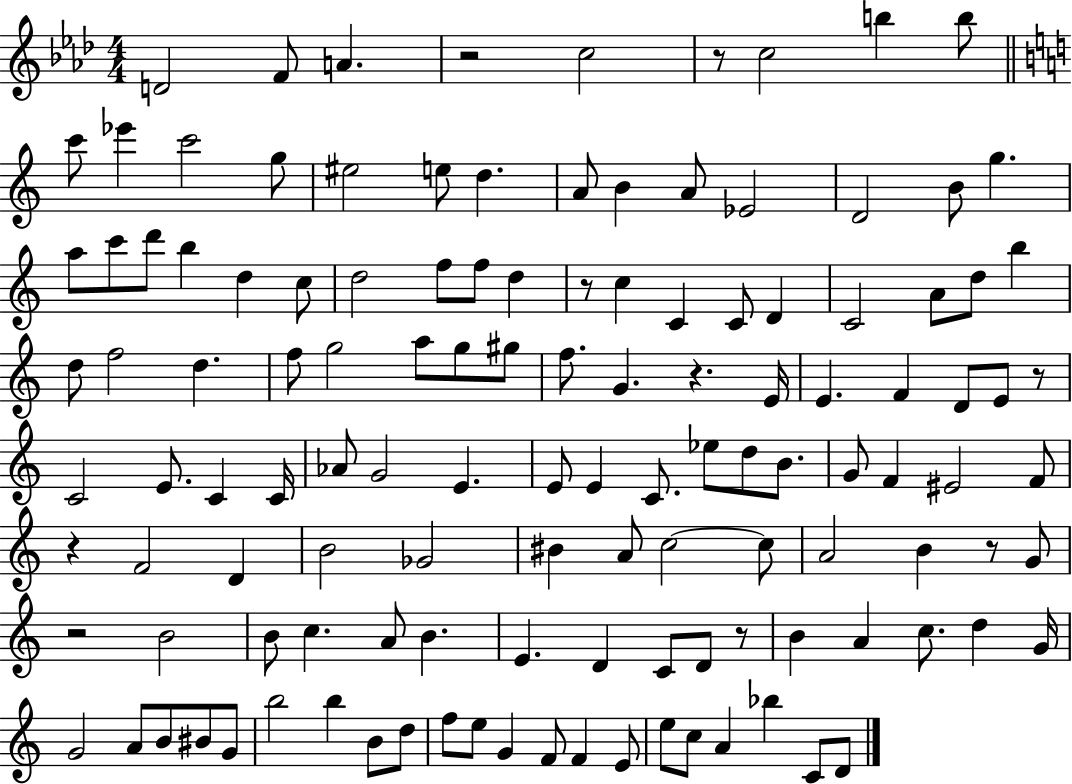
D4/h F4/e A4/q. R/h C5/h R/e C5/h B5/q B5/e C6/e Eb6/q C6/h G5/e E#5/h E5/e D5/q. A4/e B4/q A4/e Eb4/h D4/h B4/e G5/q. A5/e C6/e D6/e B5/q D5/q C5/e D5/h F5/e F5/e D5/q R/e C5/q C4/q C4/e D4/q C4/h A4/e D5/e B5/q D5/e F5/h D5/q. F5/e G5/h A5/e G5/e G#5/e F5/e. G4/q. R/q. E4/s E4/q. F4/q D4/e E4/e R/e C4/h E4/e. C4/q C4/s Ab4/e G4/h E4/q. E4/e E4/q C4/e. Eb5/e D5/e B4/e. G4/e F4/q E#4/h F4/e R/q F4/h D4/q B4/h Gb4/h B#4/q A4/e C5/h C5/e A4/h B4/q R/e G4/e R/h B4/h B4/e C5/q. A4/e B4/q. E4/q. D4/q C4/e D4/e R/e B4/q A4/q C5/e. D5/q G4/s G4/h A4/e B4/e B#4/e G4/e B5/h B5/q B4/e D5/e F5/e E5/e G4/q F4/e F4/q E4/e E5/e C5/e A4/q Bb5/q C4/e D4/e